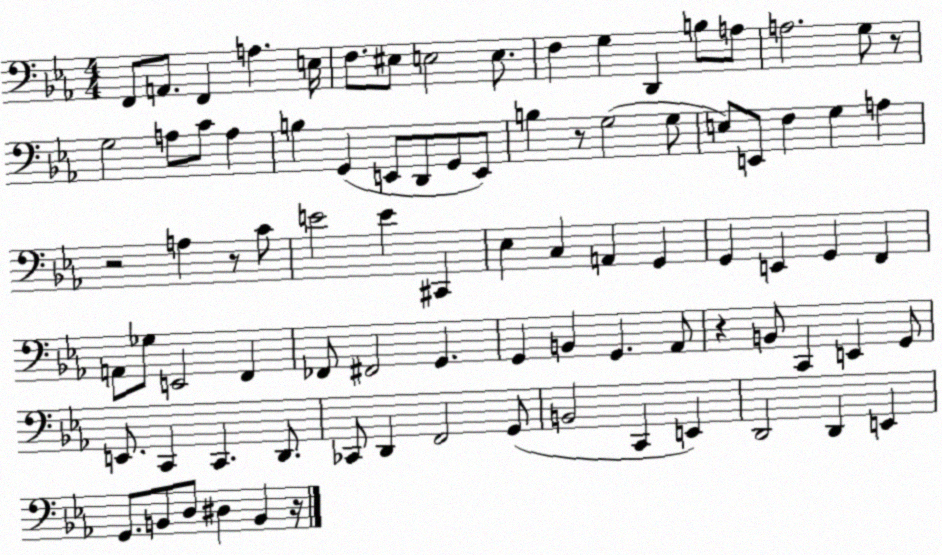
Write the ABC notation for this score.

X:1
T:
M:4/4
L:1/8
K:Eb clef=bass
F,, =A,,3/2 F,,2 =A,3 =E,/2 | F,3/2 ^E, =E,4 =E,3/2 | F,2 G,2 D,,2 =B, =A, | =A,6 G, z |
G,4 =A, C =A,2 | =B,2 (G,,2 =E,, D,, G,, =E,,) | =B,2 z (G,4 G, | =E,) =E,, F,2 G,2 =A,2 |
z4 =A,2 z C | =E4 =E2 ^C,,2 | E,2 C,2 =A,,2 G,,2 | G,,2 =E,,2 G,,2 F,,2 |
=A,, _G, =E,,4 F,,2 | _F,, ^F,,4 G,,3 | G,,2 =B,,2 G,,3 A,, | z2 =B,, C,,2 =E,,2 G,, |
=E,,3/2 C,,2 C,,3 D,,3/2 | _C,, D,,2 F,,4 (G,, | =B,,4 C,,2 =E,,2) | D,,4 D,,2 =E,,2 |
G,,3/2 =B,, D, ^D,2 =B,,2 z/2 |]